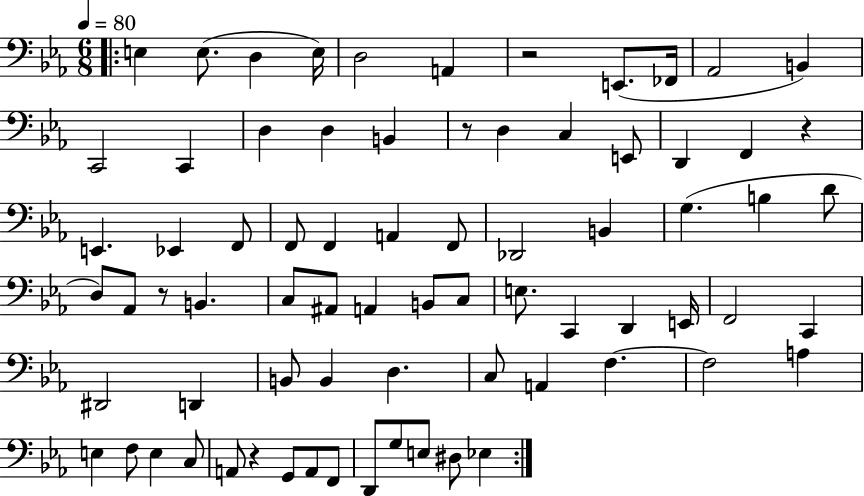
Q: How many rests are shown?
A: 5